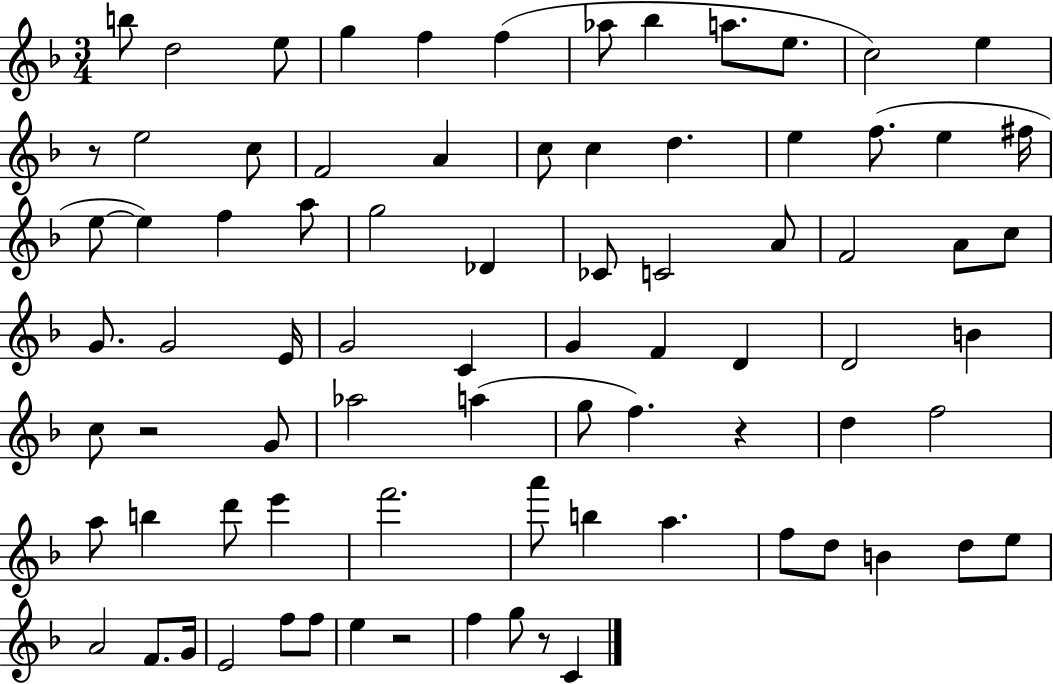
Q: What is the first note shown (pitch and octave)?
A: B5